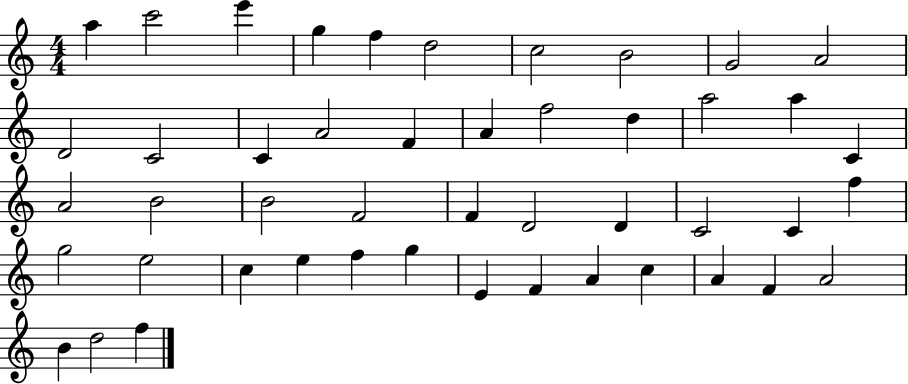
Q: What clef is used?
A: treble